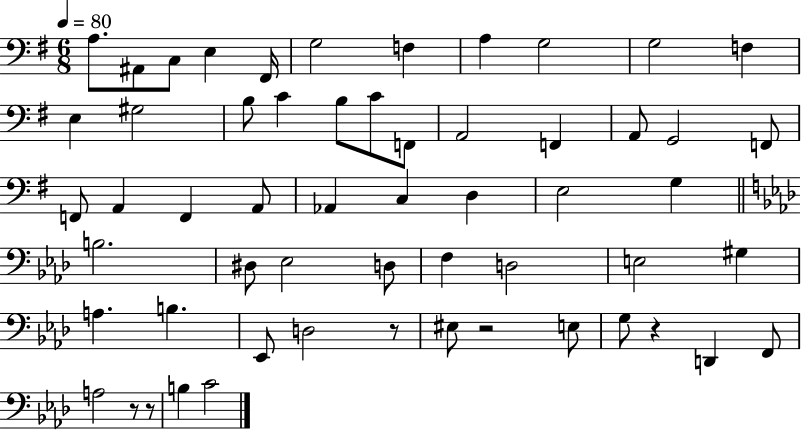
A3/e. A#2/e C3/e E3/q F#2/s G3/h F3/q A3/q G3/h G3/h F3/q E3/q G#3/h B3/e C4/q B3/e C4/e F2/e A2/h F2/q A2/e G2/h F2/e F2/e A2/q F2/q A2/e Ab2/q C3/q D3/q E3/h G3/q B3/h. D#3/e Eb3/h D3/e F3/q D3/h E3/h G#3/q A3/q. B3/q. Eb2/e D3/h R/e E#3/e R/h E3/e G3/e R/q D2/q F2/e A3/h R/e R/e B3/q C4/h